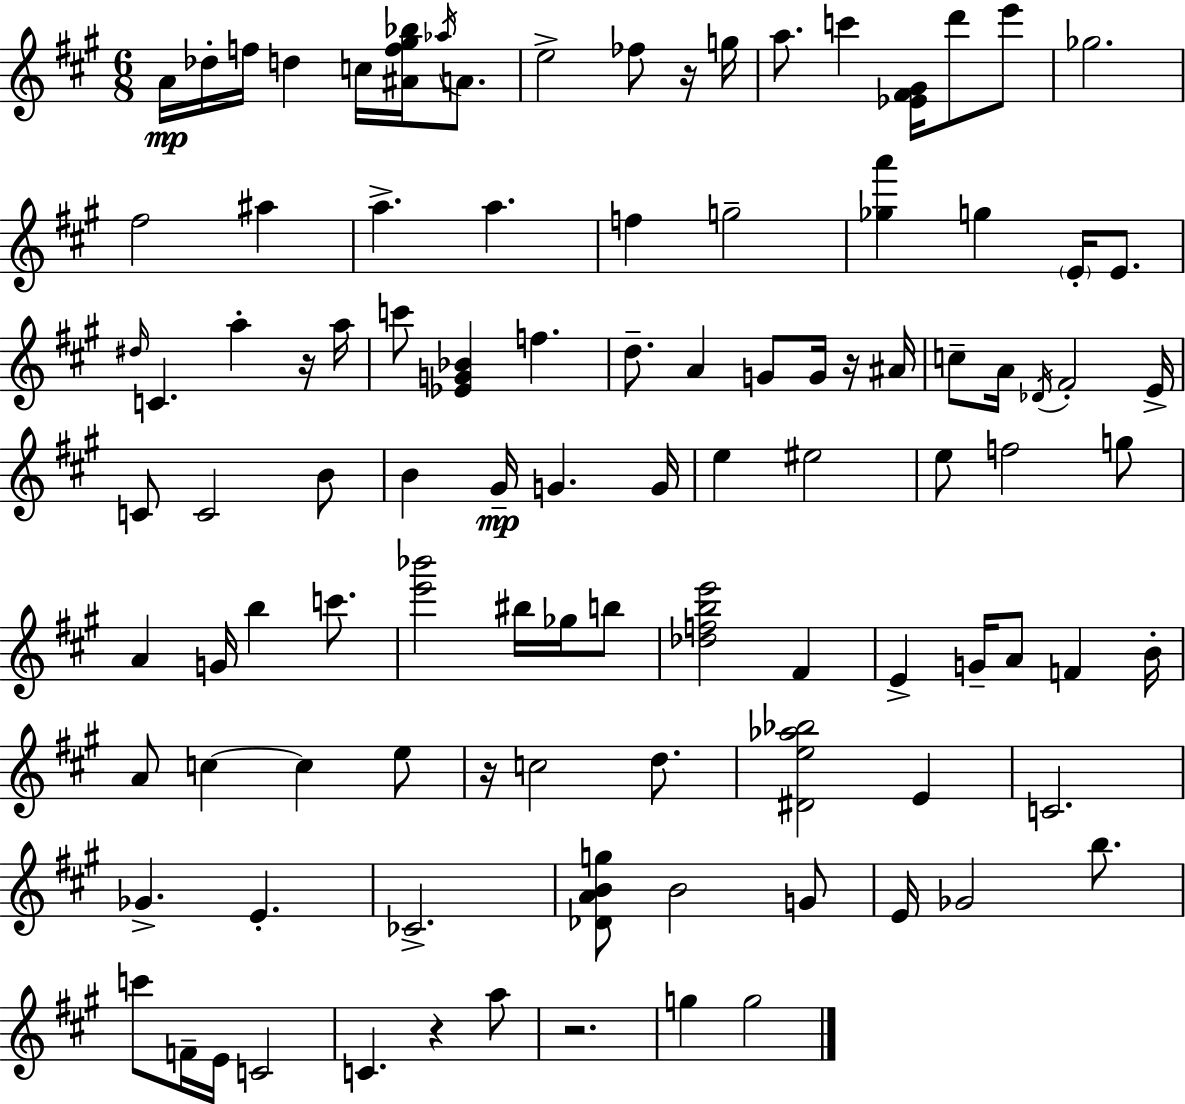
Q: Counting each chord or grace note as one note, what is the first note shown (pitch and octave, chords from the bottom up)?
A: A4